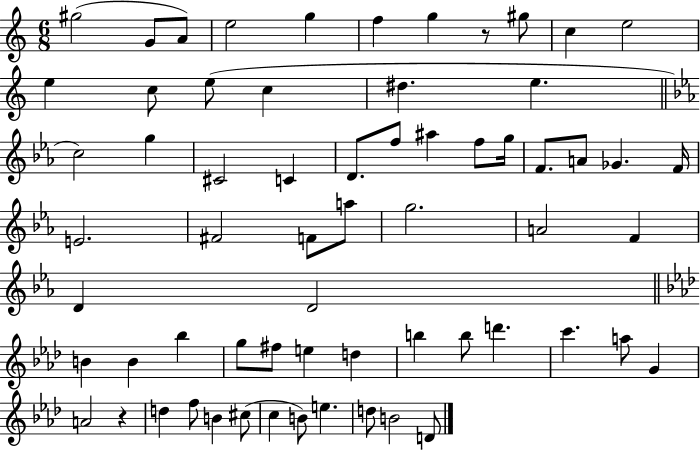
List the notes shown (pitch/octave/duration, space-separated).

G#5/h G4/e A4/e E5/h G5/q F5/q G5/q R/e G#5/e C5/q E5/h E5/q C5/e E5/e C5/q D#5/q. E5/q. C5/h G5/q C#4/h C4/q D4/e. F5/e A#5/q F5/e G5/s F4/e. A4/e Gb4/q. F4/s E4/h. F#4/h F4/e A5/e G5/h. A4/h F4/q D4/q D4/h B4/q B4/q Bb5/q G5/e F#5/e E5/q D5/q B5/q B5/e D6/q. C6/q. A5/e G4/q A4/h R/q D5/q F5/e B4/q C#5/e C5/q B4/e E5/q. D5/e B4/h D4/e